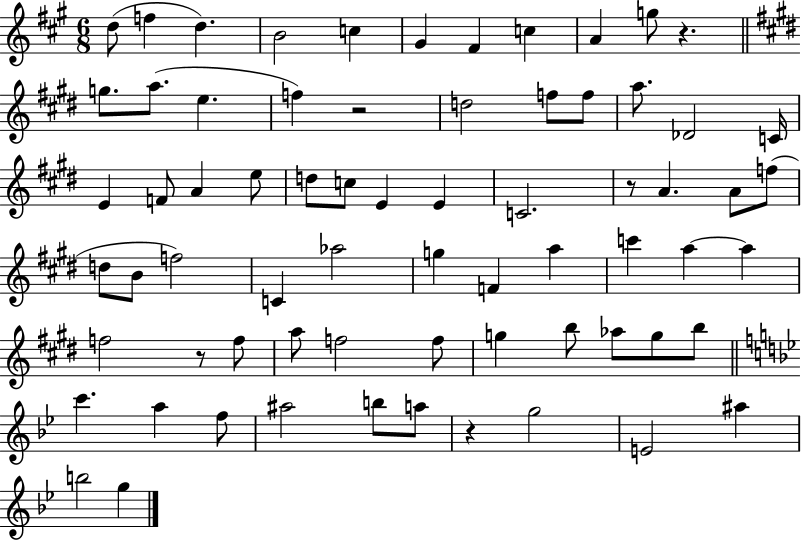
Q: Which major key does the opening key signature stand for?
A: A major